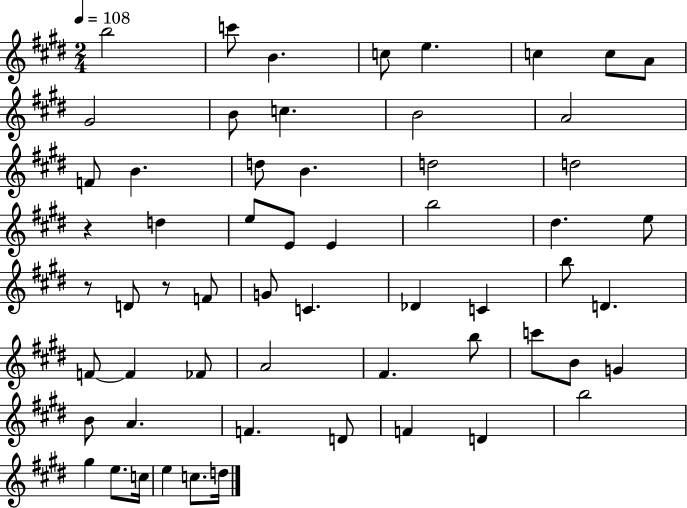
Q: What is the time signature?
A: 2/4